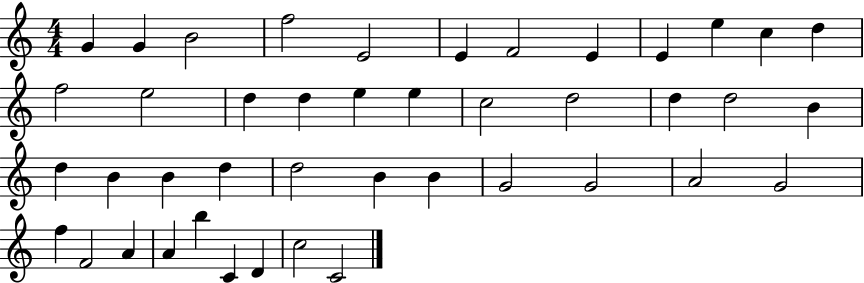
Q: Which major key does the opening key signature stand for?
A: C major